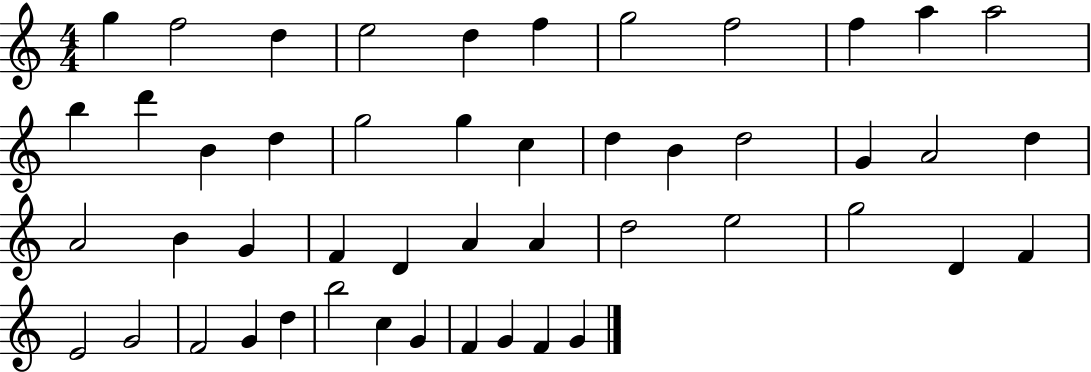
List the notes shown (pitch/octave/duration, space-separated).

G5/q F5/h D5/q E5/h D5/q F5/q G5/h F5/h F5/q A5/q A5/h B5/q D6/q B4/q D5/q G5/h G5/q C5/q D5/q B4/q D5/h G4/q A4/h D5/q A4/h B4/q G4/q F4/q D4/q A4/q A4/q D5/h E5/h G5/h D4/q F4/q E4/h G4/h F4/h G4/q D5/q B5/h C5/q G4/q F4/q G4/q F4/q G4/q